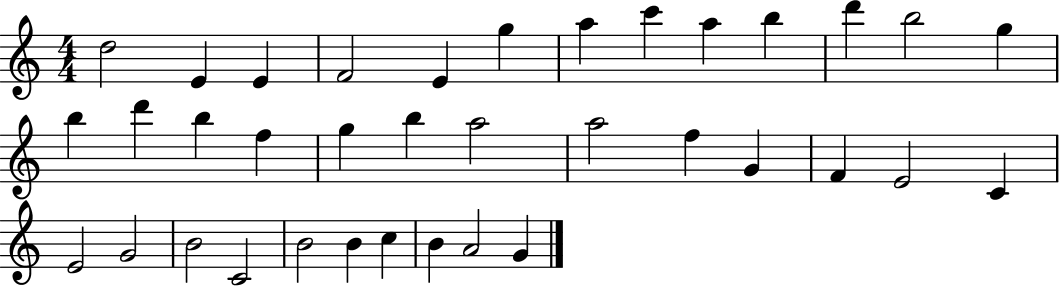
X:1
T:
M:4/4
L:1/8
K:C
d4 E2 E2 | F4 E2 g2 | a2 c'2 a2 b2 | d'2 b4 g2 |
b2 d'2 b2 f2 | g2 b2 a4 | a4 f2 G2 | F2 E4 C2 |
E4 G4 | B4 C4 | B4 B2 c2 | B2 A4 G2 |]